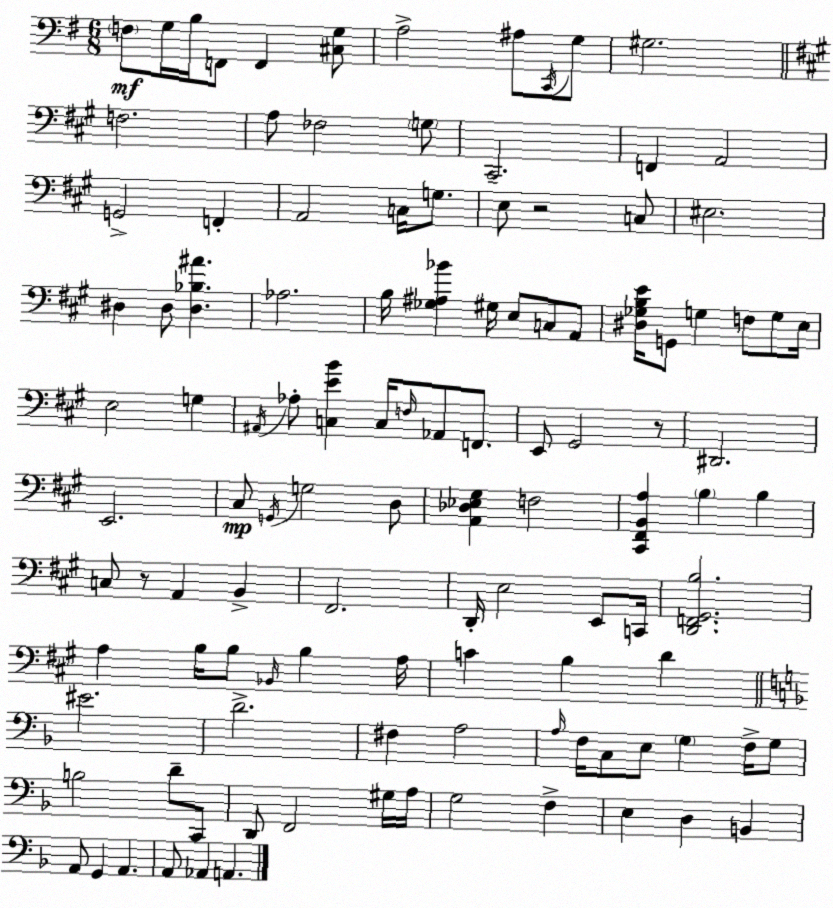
X:1
T:
M:6/8
L:1/8
K:G clef=bass
!mf!=F, G,/2 B,/2 =F,, =F,,2 [^C,G,] | !accent!A,4 ^A, {/C,,/2} G, | ^G,6 ||
K:A clef=bass
=F,6 | A, _F,4 =G, | !tenuto!C,,6 | =F,,2 A,,4 |
!accent!=G,,4 .=F,,2 | A,,4 =C,/2 =G,3/2 | E, z4 =C, | ^E,6 |
^D,2 ^D, [^D,_B,^A]3 | _A,6 | B,/2 [_G,^A,_B]2 ^G,/2 E, =C, =A,, | [^D,_G,B,E]/2 =G,, =G,2 =F, =G, E,/2 |
E,4 =G,2 | {/^A,,/2} ._A, [=C,EB]2 =C,/2 {=F,/2} _A,, =F,,3/2 | E,, G,,4 z | ^D,,6 |
E,,6 | !mp!C, {/=G,,/2} =G,4 D, | [A,,_D,_E,G,]2 =F,4 | [C,,F,,B,,A,]2 B,2 B,2 |
=C, z A,,2 !accent!B,,2 | F,,6 | .D,,/2 E,4 E,, =C,,/2 | [D,,=F,,G,,B,]6 |
A,2 B,/2 B, {_B,,/2} =B,2 A,/2 | =C2 B,2 D2 ||
K:Dm clef=bass
^E6 | !accent!D6 | ^F,2 A,4 | {A,/2} F,/2 C, E, G,2 !accent!F,/2 G, |
=B,4 !tenuto!D C,, | D,, F,,4 ^G,/2 A,/2 | G,4 !accent!F,2 | E,2 D,2 =B,,2 |
A,, G,,2 A,,3 | A,, _A,,2 =A,,3 |]